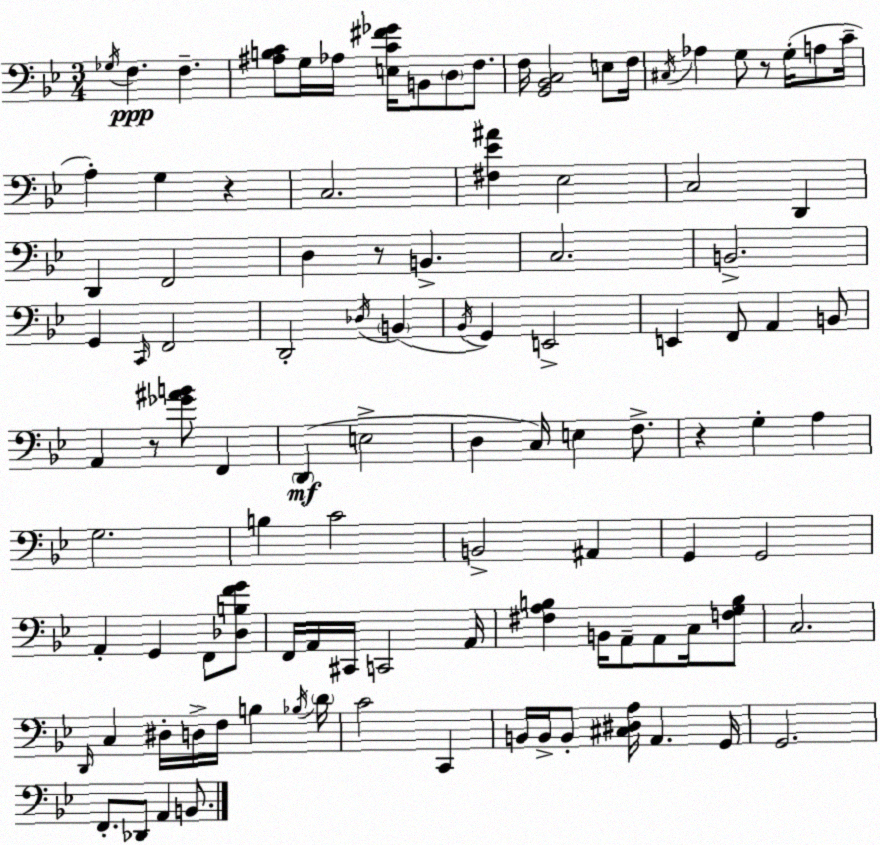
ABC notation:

X:1
T:
M:3/4
L:1/8
K:Bb clef=bass
{/_G,/2} !ppp!F,3 !tenuto!F,3 | [^A,=B,C] G,/2 _A,/2 [=E,C^F_G]/2 =B,, D, =F,3/2 | F,/2 [G,,B,,C,]4 =E, F,/2 | {/^C,/2} _A,2 G, z (.G,/2 =A, !tenuto!=C/2 |
.A,2) G,2 z2 | C,6 | [^F,E^A]2 E,4 | C,4 D,,2 |
D,,2 F,,4 | D,2 z !accent!=B,,3 | C,6 | !accent!=B,,6 |
G,,2 {C,,/2} F,,4 | .D,,4 {/_D,/2} (=B,,2 | {/B,,/2} G,,2) !accent!=E,,4 | =E,,2 F,, A,,2 =B,, |
A,,2 z [_G^A=B] F,,2 | (!mf!D,,2 !accent!=E,4 | D,2 C,/2) =E,2 !accent!F,3/2 | z2 .G,2 A,2 |
G,6 | =B,2 C4 | !accent!=B,,4 ^A,,2 | G,,2 G,,4 |
.A,,2 G,,2 F,, [_D,=B,FG] | F,,/2 A,,/2 ^C,,/2 =C,,4 A,,/2 | [^F,A,=B,]2 =B,,/2 !tenuto!A,, A,, C,/2 [=F,G,=B,] | C,6 |
{D,,/2} C,2 .^D,/2 !accent!=D,/2 F,/2 =B,2 {/_B,/2} =D/2 | C4 C,,2 | =B,,/2 !accent!=B,,/2 .=B,, [^C,^D,A,]/2 A,,3 G,,/2 | G,,6 |
.F,,3/2 _D,, A,,2 =B,,3/2 |]